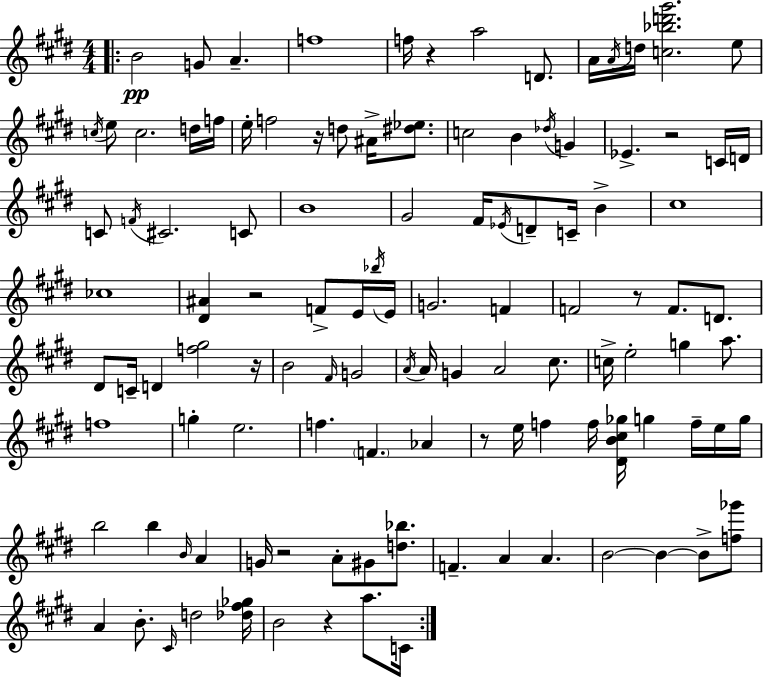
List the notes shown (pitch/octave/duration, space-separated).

B4/h G4/e A4/q. F5/w F5/s R/q A5/h D4/e. A4/s {A4/s} D5/s [C5,Bb5,D6,G#6]/h. E5/e {C5/s} E5/e C5/h. D5/s F5/s E5/s F5/h R/s D5/e A#4/s [D#5,Eb5]/e. C5/h B4/q {Db5/s} G4/q Eb4/q. R/h C4/s D4/s C4/e {F4/s} C#4/h. C4/e B4/w G#4/h F#4/s {Eb4/s} D4/e C4/s B4/q C#5/w Cb5/w [D#4,A#4]/q R/h F4/e E4/s {Bb5/s} E4/s G4/h. F4/q F4/h R/e F4/e. D4/e. D#4/e C4/s D4/q [F5,G#5]/h R/s B4/h {F#4/s} G4/h {A4/s} A4/s G4/q A4/h C#5/e. C5/s E5/h G5/q A5/e. F5/w G5/q E5/h. F5/q. F4/q. Ab4/q R/e E5/s F5/q F5/s [D#4,B4,C#5,Gb5]/s G5/q F5/s E5/s G5/s B5/h B5/q {B4/s} A4/q G4/s R/h A4/e G#4/e [D5,Bb5]/e. F4/q. A4/q A4/q. B4/h B4/q B4/e [F5,Gb6]/e A4/q B4/e. {C#4/s} D5/h [Db5,F#5,Gb5]/s B4/h R/q A5/e. C4/s